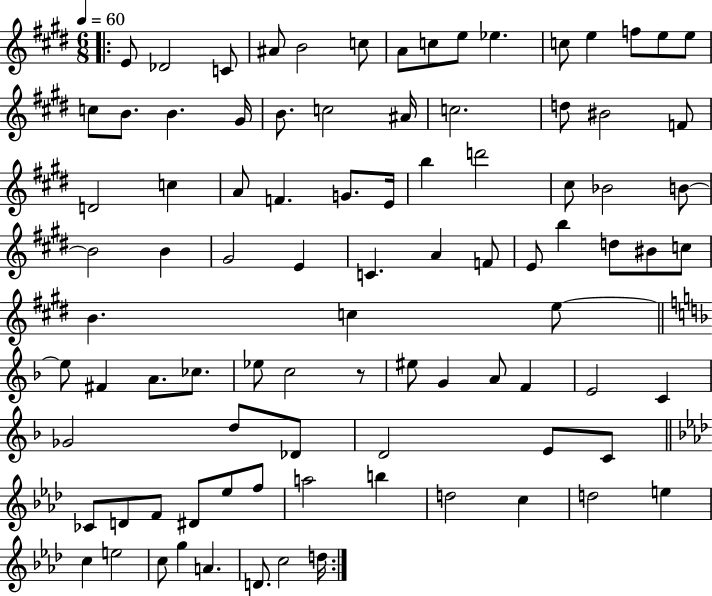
{
  \clef treble
  \numericTimeSignature
  \time 6/8
  \key e \major
  \tempo 4 = 60
  \repeat volta 2 { \bar ".|:" e'8 des'2 c'8 | ais'8 b'2 c''8 | a'8 c''8 e''8 ees''4. | c''8 e''4 f''8 e''8 e''8 | \break c''8 b'8. b'4. gis'16 | b'8. c''2 ais'16 | c''2. | d''8 bis'2 f'8 | \break d'2 c''4 | a'8 f'4. g'8. e'16 | b''4 d'''2 | cis''8 bes'2 b'8~ | \break b'2 b'4 | gis'2 e'4 | c'4. a'4 f'8 | e'8 b''4 d''8 bis'8 c''8 | \break b'4. c''4 e''8~ | \bar "||" \break \key d \minor e''8 fis'4 a'8. ces''8. | ees''8 c''2 r8 | eis''8 g'4 a'8 f'4 | e'2 c'4 | \break ges'2 d''8 des'8 | d'2 e'8 c'8 | \bar "||" \break \key aes \major ces'8 d'8 f'8 dis'8 ees''8 f''8 | a''2 b''4 | d''2 c''4 | d''2 e''4 | \break c''4 e''2 | c''8 g''4 a'4. | d'8. c''2 d''16 | }
}